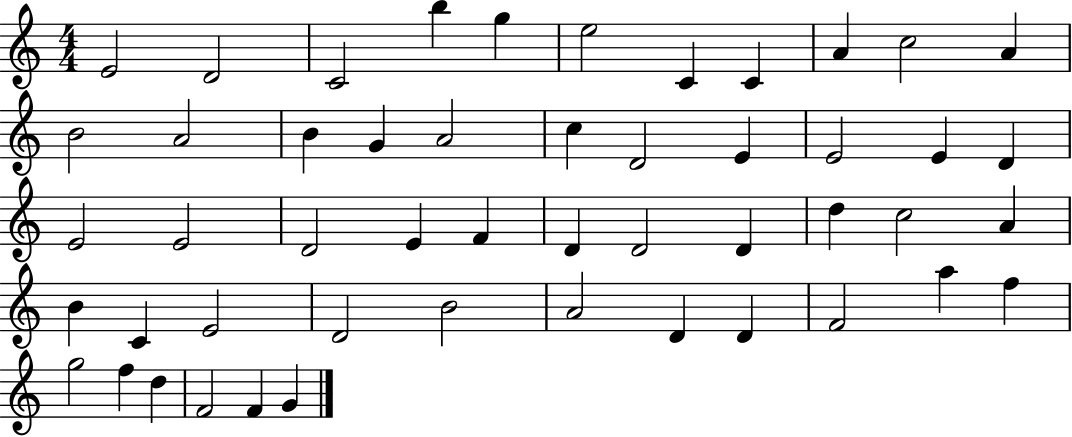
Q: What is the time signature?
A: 4/4